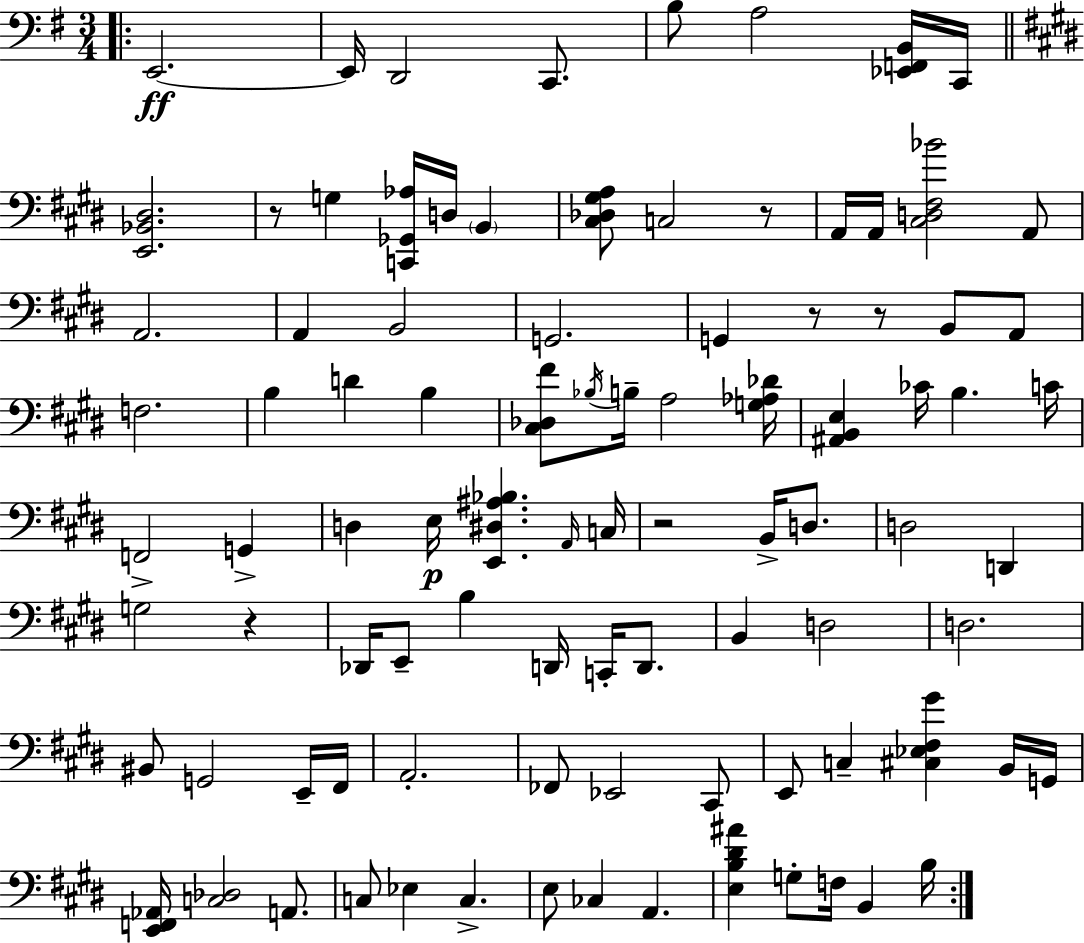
X:1
T:
M:3/4
L:1/8
K:Em clef=bass
|: !ff!E,,6- | E,,/2 D,,4 C,,3/2 | B, A,4 [_E,,=F,,B,,]/2 C,,/2 ||
K:E clef=bass
[E,,_B,,D,]6 | z =G,2 [=C,,_G,,_A,]/2 =D,/2 B,,2 | [C,_D,G,A,] =C,4 z | A,,/2 A,,/2 [C,=D,F,_B]4 A,, |
A,,6 | A,,2 B,,4 | =G,,6 | =G,,2 z z B,, A,, |
=F,6 | B,2 =D2 B,2 | [C,_D,F] {/_B,/2} !tenuto!=B,/2 A,4 [=G,_A,_D]/2 | [^A,,B,,E,]2 _C/2 B,3 =C/2 |
!accent!=F,,4 !accent!=G,,2 | =D,2 !p!E,/2 [E,,^D,^A,_B,]3 {=A,,/2} =C,/2 | z4 !accent!B,,/2 =D,3/2 | =D,4 =D,,2 |
=G,4 z2 | _D,,/2 !tenuto!E,, B,2 =D,,/2 .=C,,/2 =D,,3/2 | B,,2 =D,4 | =D,6 |
^B,, =G,,4 !tenuto!E,,/2 F,,/2 | .A,,6 | _F,, _E,,4 C,, | E,, !tenuto!=C,2 [^C,_E,F,G]2 B,,/2 =G,,/2 |
[E,,=F,,_A,,]/2 [=C,_D,]4 =A,,3/2 | =C, _E,2 !accent!=C,3 | E, _C,2 A,,3 | [E,B,D^A]2 .=G, =F,/2 B,,2 B,/2 :|